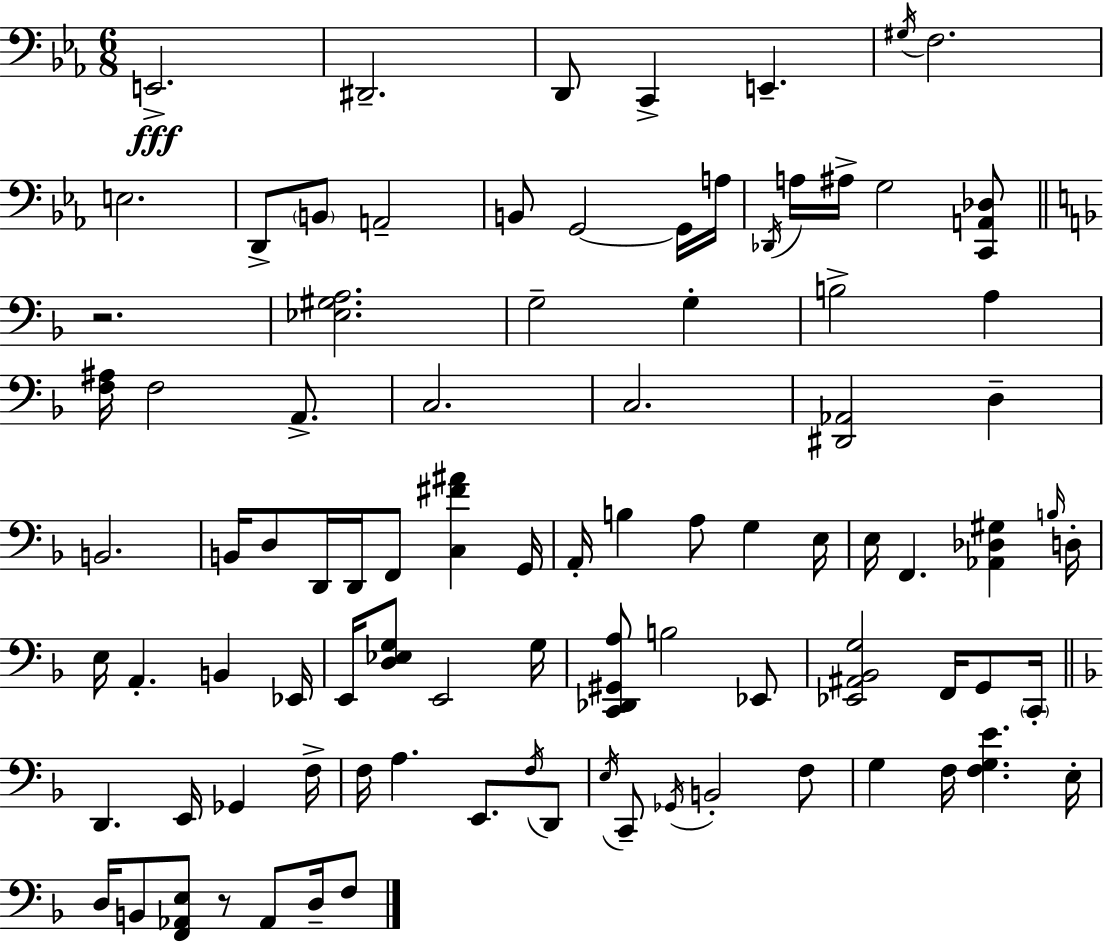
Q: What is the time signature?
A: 6/8